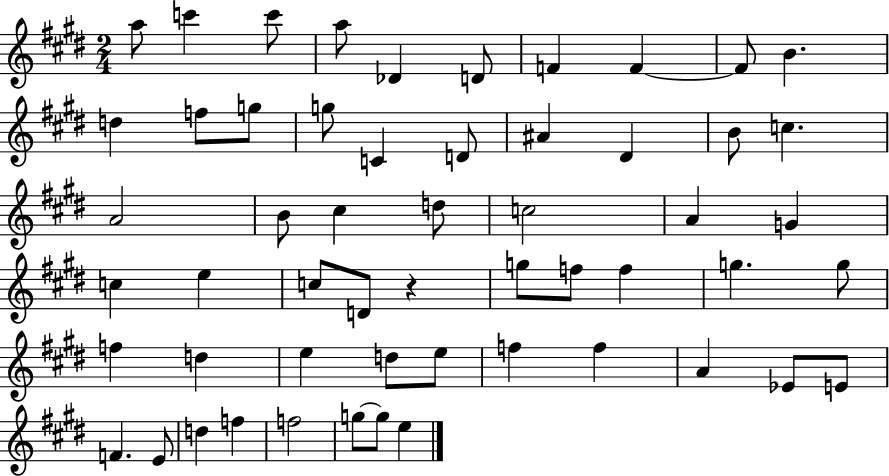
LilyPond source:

{
  \clef treble
  \numericTimeSignature
  \time 2/4
  \key e \major
  a''8 c'''4 c'''8 | a''8 des'4 d'8 | f'4 f'4~ | f'8 b'4. | \break d''4 f''8 g''8 | g''8 c'4 d'8 | ais'4 dis'4 | b'8 c''4. | \break a'2 | b'8 cis''4 d''8 | c''2 | a'4 g'4 | \break c''4 e''4 | c''8 d'8 r4 | g''8 f''8 f''4 | g''4. g''8 | \break f''4 d''4 | e''4 d''8 e''8 | f''4 f''4 | a'4 ees'8 e'8 | \break f'4. e'8 | d''4 f''4 | f''2 | g''8~ g''8 e''4 | \break \bar "|."
}